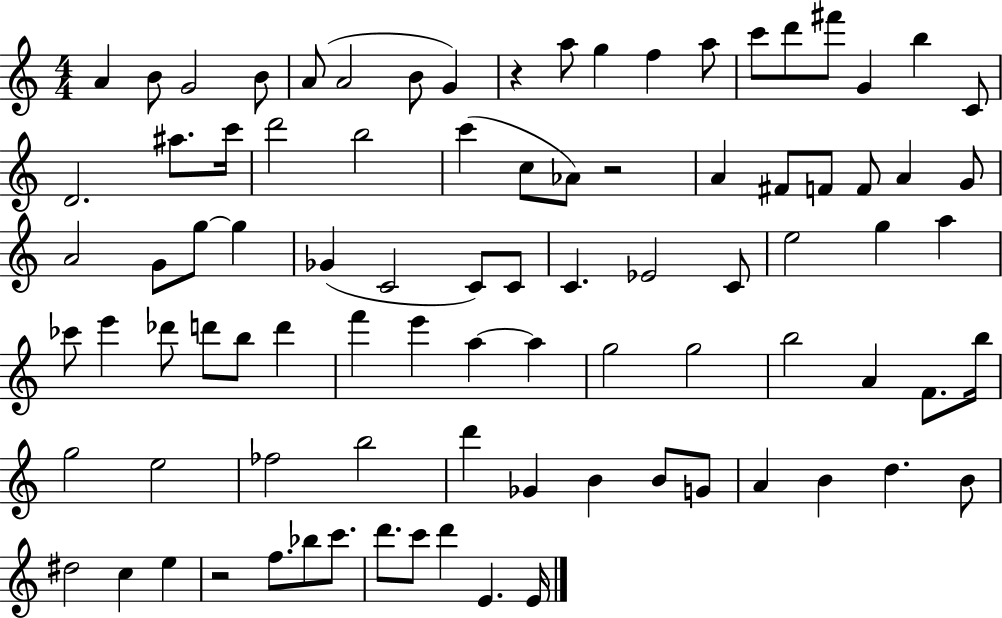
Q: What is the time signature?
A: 4/4